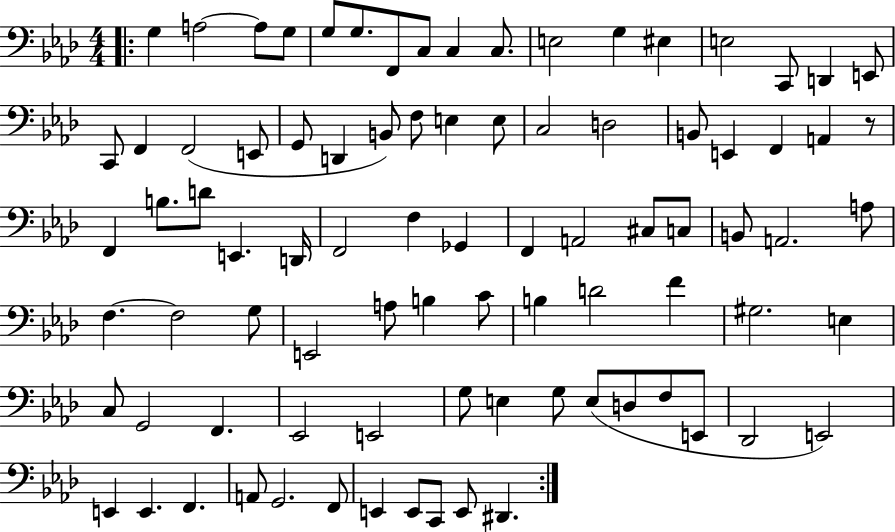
{
  \clef bass
  \numericTimeSignature
  \time 4/4
  \key aes \major
  \repeat volta 2 { \bar ".|:" g4 a2~ a8 g8 | g8 g8. f,8 c8 c4 c8. | e2 g4 eis4 | e2 c,8 d,4 e,8 | \break c,8 f,4 f,2( e,8 | g,8 d,4 b,8) f8 e4 e8 | c2 d2 | b,8 e,4 f,4 a,4 r8 | \break f,4 b8. d'8 e,4. d,16 | f,2 f4 ges,4 | f,4 a,2 cis8 c8 | b,8 a,2. a8 | \break f4.~ f2 g8 | e,2 a8 b4 c'8 | b4 d'2 f'4 | gis2. e4 | \break c8 g,2 f,4. | ees,2 e,2 | g8 e4 g8 e8( d8 f8 e,8 | des,2 e,2) | \break e,4 e,4. f,4. | a,8 g,2. f,8 | e,4 e,8 c,8 e,8 dis,4. | }
}